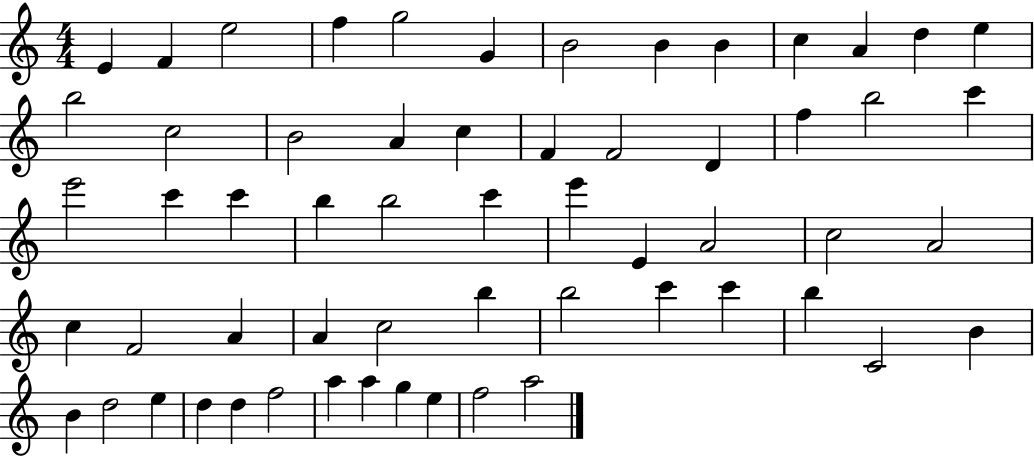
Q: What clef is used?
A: treble